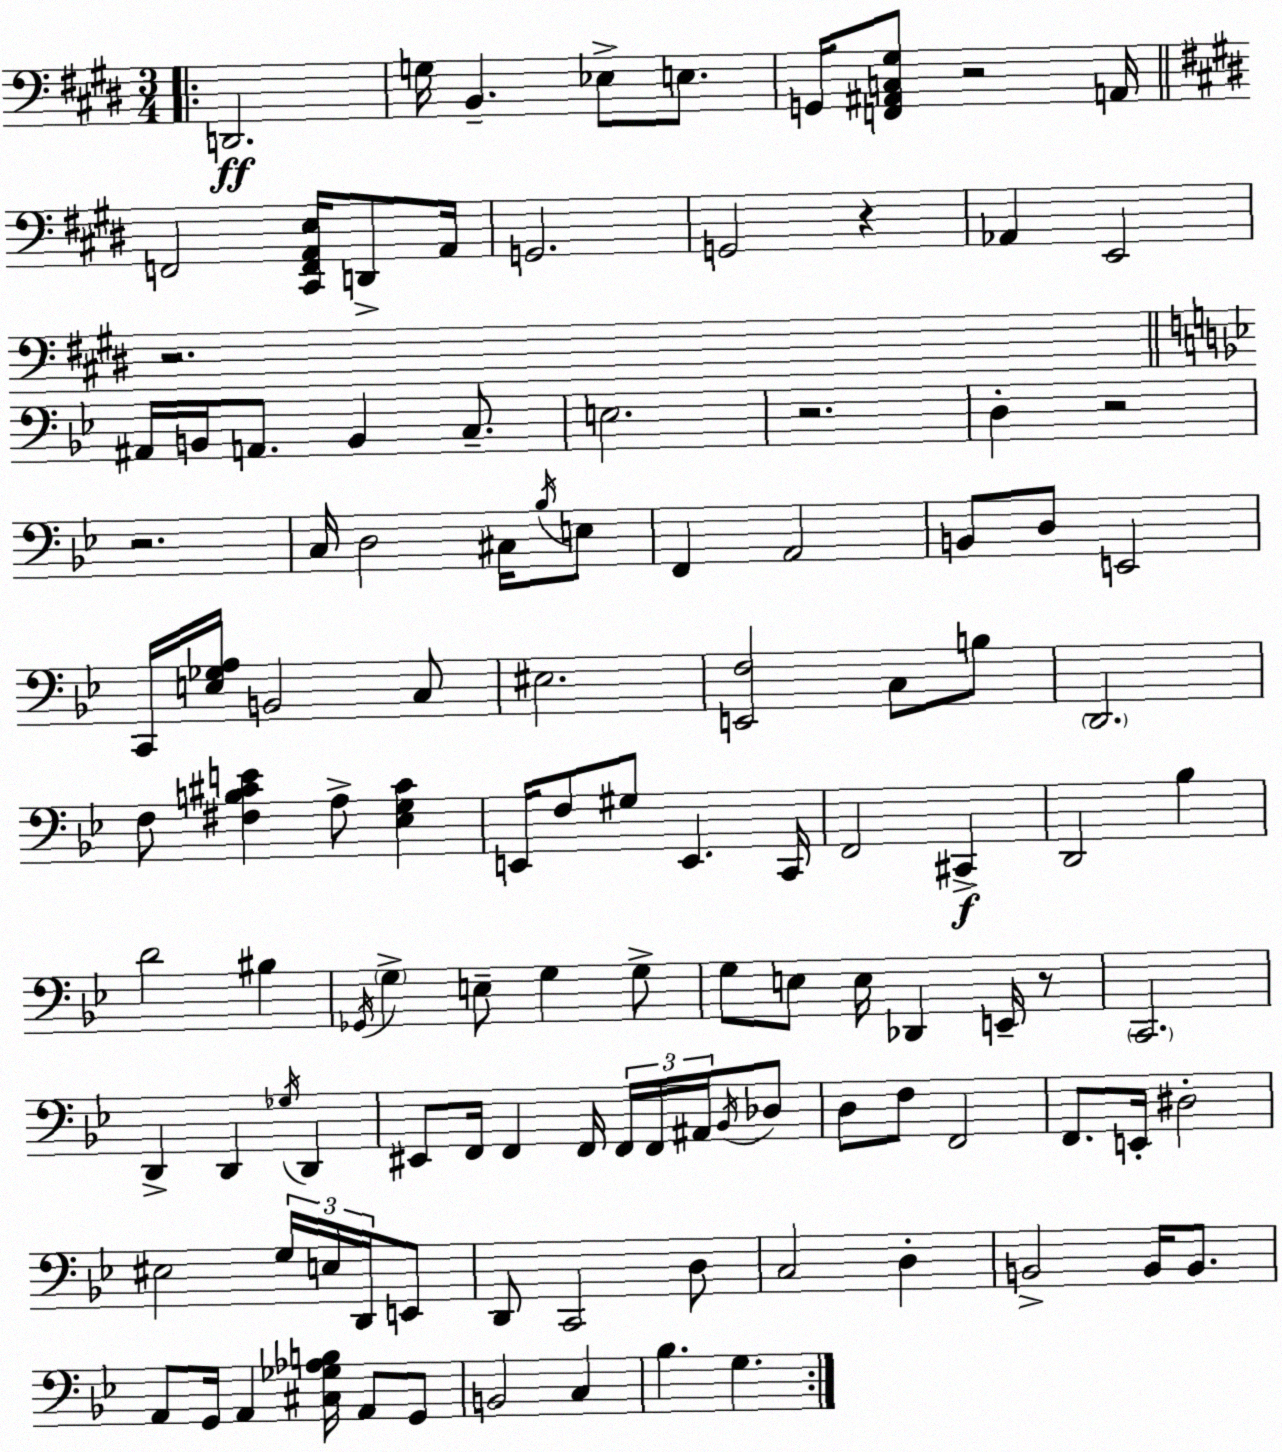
X:1
T:
M:3/4
L:1/8
K:E clef=bass
|: !ff!=D,,6 | =G,/2 !tenuto!B,,3 !accent!_E, =E,3/2 | =G,,/2 [=F,,^A,,=C,^G,] z4 =A,,/2 ||
K:E clef=bass
=F,,4 [C,,=F,,A,,E,]/2 !accent!=D,, A,,/2 | =G,,6 | =G,,4 z2 | _A,,2 E,,4 |
z6 ||
K:Gm clef=bass
^A,,/2 =B,,/2 =A,,3/2 =B,,2 !tenuto!C,3/2 | =E,6 | z6 | .D,2 z4 |
z6 | C,/2 D,4 ^C,/2 {/B,/2} =E, | F,,2 A,,4 | =B,, D, =E,,4 |
C,,/2 [=E,_G,A,]/2 =B,,4 C, | ^E,6 | [=E,,F,]4 C, =B, | D,,6 |
F, [^F,=B,^C=E]2 !accent!A, [_E,G,^C]2 | =E,,/2 F, ^G, =E,,3 C,,/2 | F,,4 !f!!accent!^C,,2 | D,,4 B,2 |
D4 ^B,2 | {/_G,,/2} !accent!=G,2 !tenuto!=E, =G,2 !accent!=G, | G, =E, =E,/2 _D,,2 !tenuto!=E,,/2 z | C,,6 |
!accent!D,,2 D,,2 {/_G,/2} D,,2 | ^E,, F,,/2 F,,2 F,,/2 (3F,,/2 F,,/2 ^A,,/2 {/B,,/2} _D, | D, F, F,,4 | F,,3/2 .=E,,/2 .^D,4 |
^E,4 (3G,/2 =E,/2 D,,/2 =E,, | D,, C,,4 D, | C,4 .D,2 | !accent!=B,,4 =B,,/2 =B,,3/2 |
A,, G,,/2 A,,2 [^C,_G,_A,=B,]/2 =A,, =G,, | =B,,4 C,2 | B,3 G,3 :|